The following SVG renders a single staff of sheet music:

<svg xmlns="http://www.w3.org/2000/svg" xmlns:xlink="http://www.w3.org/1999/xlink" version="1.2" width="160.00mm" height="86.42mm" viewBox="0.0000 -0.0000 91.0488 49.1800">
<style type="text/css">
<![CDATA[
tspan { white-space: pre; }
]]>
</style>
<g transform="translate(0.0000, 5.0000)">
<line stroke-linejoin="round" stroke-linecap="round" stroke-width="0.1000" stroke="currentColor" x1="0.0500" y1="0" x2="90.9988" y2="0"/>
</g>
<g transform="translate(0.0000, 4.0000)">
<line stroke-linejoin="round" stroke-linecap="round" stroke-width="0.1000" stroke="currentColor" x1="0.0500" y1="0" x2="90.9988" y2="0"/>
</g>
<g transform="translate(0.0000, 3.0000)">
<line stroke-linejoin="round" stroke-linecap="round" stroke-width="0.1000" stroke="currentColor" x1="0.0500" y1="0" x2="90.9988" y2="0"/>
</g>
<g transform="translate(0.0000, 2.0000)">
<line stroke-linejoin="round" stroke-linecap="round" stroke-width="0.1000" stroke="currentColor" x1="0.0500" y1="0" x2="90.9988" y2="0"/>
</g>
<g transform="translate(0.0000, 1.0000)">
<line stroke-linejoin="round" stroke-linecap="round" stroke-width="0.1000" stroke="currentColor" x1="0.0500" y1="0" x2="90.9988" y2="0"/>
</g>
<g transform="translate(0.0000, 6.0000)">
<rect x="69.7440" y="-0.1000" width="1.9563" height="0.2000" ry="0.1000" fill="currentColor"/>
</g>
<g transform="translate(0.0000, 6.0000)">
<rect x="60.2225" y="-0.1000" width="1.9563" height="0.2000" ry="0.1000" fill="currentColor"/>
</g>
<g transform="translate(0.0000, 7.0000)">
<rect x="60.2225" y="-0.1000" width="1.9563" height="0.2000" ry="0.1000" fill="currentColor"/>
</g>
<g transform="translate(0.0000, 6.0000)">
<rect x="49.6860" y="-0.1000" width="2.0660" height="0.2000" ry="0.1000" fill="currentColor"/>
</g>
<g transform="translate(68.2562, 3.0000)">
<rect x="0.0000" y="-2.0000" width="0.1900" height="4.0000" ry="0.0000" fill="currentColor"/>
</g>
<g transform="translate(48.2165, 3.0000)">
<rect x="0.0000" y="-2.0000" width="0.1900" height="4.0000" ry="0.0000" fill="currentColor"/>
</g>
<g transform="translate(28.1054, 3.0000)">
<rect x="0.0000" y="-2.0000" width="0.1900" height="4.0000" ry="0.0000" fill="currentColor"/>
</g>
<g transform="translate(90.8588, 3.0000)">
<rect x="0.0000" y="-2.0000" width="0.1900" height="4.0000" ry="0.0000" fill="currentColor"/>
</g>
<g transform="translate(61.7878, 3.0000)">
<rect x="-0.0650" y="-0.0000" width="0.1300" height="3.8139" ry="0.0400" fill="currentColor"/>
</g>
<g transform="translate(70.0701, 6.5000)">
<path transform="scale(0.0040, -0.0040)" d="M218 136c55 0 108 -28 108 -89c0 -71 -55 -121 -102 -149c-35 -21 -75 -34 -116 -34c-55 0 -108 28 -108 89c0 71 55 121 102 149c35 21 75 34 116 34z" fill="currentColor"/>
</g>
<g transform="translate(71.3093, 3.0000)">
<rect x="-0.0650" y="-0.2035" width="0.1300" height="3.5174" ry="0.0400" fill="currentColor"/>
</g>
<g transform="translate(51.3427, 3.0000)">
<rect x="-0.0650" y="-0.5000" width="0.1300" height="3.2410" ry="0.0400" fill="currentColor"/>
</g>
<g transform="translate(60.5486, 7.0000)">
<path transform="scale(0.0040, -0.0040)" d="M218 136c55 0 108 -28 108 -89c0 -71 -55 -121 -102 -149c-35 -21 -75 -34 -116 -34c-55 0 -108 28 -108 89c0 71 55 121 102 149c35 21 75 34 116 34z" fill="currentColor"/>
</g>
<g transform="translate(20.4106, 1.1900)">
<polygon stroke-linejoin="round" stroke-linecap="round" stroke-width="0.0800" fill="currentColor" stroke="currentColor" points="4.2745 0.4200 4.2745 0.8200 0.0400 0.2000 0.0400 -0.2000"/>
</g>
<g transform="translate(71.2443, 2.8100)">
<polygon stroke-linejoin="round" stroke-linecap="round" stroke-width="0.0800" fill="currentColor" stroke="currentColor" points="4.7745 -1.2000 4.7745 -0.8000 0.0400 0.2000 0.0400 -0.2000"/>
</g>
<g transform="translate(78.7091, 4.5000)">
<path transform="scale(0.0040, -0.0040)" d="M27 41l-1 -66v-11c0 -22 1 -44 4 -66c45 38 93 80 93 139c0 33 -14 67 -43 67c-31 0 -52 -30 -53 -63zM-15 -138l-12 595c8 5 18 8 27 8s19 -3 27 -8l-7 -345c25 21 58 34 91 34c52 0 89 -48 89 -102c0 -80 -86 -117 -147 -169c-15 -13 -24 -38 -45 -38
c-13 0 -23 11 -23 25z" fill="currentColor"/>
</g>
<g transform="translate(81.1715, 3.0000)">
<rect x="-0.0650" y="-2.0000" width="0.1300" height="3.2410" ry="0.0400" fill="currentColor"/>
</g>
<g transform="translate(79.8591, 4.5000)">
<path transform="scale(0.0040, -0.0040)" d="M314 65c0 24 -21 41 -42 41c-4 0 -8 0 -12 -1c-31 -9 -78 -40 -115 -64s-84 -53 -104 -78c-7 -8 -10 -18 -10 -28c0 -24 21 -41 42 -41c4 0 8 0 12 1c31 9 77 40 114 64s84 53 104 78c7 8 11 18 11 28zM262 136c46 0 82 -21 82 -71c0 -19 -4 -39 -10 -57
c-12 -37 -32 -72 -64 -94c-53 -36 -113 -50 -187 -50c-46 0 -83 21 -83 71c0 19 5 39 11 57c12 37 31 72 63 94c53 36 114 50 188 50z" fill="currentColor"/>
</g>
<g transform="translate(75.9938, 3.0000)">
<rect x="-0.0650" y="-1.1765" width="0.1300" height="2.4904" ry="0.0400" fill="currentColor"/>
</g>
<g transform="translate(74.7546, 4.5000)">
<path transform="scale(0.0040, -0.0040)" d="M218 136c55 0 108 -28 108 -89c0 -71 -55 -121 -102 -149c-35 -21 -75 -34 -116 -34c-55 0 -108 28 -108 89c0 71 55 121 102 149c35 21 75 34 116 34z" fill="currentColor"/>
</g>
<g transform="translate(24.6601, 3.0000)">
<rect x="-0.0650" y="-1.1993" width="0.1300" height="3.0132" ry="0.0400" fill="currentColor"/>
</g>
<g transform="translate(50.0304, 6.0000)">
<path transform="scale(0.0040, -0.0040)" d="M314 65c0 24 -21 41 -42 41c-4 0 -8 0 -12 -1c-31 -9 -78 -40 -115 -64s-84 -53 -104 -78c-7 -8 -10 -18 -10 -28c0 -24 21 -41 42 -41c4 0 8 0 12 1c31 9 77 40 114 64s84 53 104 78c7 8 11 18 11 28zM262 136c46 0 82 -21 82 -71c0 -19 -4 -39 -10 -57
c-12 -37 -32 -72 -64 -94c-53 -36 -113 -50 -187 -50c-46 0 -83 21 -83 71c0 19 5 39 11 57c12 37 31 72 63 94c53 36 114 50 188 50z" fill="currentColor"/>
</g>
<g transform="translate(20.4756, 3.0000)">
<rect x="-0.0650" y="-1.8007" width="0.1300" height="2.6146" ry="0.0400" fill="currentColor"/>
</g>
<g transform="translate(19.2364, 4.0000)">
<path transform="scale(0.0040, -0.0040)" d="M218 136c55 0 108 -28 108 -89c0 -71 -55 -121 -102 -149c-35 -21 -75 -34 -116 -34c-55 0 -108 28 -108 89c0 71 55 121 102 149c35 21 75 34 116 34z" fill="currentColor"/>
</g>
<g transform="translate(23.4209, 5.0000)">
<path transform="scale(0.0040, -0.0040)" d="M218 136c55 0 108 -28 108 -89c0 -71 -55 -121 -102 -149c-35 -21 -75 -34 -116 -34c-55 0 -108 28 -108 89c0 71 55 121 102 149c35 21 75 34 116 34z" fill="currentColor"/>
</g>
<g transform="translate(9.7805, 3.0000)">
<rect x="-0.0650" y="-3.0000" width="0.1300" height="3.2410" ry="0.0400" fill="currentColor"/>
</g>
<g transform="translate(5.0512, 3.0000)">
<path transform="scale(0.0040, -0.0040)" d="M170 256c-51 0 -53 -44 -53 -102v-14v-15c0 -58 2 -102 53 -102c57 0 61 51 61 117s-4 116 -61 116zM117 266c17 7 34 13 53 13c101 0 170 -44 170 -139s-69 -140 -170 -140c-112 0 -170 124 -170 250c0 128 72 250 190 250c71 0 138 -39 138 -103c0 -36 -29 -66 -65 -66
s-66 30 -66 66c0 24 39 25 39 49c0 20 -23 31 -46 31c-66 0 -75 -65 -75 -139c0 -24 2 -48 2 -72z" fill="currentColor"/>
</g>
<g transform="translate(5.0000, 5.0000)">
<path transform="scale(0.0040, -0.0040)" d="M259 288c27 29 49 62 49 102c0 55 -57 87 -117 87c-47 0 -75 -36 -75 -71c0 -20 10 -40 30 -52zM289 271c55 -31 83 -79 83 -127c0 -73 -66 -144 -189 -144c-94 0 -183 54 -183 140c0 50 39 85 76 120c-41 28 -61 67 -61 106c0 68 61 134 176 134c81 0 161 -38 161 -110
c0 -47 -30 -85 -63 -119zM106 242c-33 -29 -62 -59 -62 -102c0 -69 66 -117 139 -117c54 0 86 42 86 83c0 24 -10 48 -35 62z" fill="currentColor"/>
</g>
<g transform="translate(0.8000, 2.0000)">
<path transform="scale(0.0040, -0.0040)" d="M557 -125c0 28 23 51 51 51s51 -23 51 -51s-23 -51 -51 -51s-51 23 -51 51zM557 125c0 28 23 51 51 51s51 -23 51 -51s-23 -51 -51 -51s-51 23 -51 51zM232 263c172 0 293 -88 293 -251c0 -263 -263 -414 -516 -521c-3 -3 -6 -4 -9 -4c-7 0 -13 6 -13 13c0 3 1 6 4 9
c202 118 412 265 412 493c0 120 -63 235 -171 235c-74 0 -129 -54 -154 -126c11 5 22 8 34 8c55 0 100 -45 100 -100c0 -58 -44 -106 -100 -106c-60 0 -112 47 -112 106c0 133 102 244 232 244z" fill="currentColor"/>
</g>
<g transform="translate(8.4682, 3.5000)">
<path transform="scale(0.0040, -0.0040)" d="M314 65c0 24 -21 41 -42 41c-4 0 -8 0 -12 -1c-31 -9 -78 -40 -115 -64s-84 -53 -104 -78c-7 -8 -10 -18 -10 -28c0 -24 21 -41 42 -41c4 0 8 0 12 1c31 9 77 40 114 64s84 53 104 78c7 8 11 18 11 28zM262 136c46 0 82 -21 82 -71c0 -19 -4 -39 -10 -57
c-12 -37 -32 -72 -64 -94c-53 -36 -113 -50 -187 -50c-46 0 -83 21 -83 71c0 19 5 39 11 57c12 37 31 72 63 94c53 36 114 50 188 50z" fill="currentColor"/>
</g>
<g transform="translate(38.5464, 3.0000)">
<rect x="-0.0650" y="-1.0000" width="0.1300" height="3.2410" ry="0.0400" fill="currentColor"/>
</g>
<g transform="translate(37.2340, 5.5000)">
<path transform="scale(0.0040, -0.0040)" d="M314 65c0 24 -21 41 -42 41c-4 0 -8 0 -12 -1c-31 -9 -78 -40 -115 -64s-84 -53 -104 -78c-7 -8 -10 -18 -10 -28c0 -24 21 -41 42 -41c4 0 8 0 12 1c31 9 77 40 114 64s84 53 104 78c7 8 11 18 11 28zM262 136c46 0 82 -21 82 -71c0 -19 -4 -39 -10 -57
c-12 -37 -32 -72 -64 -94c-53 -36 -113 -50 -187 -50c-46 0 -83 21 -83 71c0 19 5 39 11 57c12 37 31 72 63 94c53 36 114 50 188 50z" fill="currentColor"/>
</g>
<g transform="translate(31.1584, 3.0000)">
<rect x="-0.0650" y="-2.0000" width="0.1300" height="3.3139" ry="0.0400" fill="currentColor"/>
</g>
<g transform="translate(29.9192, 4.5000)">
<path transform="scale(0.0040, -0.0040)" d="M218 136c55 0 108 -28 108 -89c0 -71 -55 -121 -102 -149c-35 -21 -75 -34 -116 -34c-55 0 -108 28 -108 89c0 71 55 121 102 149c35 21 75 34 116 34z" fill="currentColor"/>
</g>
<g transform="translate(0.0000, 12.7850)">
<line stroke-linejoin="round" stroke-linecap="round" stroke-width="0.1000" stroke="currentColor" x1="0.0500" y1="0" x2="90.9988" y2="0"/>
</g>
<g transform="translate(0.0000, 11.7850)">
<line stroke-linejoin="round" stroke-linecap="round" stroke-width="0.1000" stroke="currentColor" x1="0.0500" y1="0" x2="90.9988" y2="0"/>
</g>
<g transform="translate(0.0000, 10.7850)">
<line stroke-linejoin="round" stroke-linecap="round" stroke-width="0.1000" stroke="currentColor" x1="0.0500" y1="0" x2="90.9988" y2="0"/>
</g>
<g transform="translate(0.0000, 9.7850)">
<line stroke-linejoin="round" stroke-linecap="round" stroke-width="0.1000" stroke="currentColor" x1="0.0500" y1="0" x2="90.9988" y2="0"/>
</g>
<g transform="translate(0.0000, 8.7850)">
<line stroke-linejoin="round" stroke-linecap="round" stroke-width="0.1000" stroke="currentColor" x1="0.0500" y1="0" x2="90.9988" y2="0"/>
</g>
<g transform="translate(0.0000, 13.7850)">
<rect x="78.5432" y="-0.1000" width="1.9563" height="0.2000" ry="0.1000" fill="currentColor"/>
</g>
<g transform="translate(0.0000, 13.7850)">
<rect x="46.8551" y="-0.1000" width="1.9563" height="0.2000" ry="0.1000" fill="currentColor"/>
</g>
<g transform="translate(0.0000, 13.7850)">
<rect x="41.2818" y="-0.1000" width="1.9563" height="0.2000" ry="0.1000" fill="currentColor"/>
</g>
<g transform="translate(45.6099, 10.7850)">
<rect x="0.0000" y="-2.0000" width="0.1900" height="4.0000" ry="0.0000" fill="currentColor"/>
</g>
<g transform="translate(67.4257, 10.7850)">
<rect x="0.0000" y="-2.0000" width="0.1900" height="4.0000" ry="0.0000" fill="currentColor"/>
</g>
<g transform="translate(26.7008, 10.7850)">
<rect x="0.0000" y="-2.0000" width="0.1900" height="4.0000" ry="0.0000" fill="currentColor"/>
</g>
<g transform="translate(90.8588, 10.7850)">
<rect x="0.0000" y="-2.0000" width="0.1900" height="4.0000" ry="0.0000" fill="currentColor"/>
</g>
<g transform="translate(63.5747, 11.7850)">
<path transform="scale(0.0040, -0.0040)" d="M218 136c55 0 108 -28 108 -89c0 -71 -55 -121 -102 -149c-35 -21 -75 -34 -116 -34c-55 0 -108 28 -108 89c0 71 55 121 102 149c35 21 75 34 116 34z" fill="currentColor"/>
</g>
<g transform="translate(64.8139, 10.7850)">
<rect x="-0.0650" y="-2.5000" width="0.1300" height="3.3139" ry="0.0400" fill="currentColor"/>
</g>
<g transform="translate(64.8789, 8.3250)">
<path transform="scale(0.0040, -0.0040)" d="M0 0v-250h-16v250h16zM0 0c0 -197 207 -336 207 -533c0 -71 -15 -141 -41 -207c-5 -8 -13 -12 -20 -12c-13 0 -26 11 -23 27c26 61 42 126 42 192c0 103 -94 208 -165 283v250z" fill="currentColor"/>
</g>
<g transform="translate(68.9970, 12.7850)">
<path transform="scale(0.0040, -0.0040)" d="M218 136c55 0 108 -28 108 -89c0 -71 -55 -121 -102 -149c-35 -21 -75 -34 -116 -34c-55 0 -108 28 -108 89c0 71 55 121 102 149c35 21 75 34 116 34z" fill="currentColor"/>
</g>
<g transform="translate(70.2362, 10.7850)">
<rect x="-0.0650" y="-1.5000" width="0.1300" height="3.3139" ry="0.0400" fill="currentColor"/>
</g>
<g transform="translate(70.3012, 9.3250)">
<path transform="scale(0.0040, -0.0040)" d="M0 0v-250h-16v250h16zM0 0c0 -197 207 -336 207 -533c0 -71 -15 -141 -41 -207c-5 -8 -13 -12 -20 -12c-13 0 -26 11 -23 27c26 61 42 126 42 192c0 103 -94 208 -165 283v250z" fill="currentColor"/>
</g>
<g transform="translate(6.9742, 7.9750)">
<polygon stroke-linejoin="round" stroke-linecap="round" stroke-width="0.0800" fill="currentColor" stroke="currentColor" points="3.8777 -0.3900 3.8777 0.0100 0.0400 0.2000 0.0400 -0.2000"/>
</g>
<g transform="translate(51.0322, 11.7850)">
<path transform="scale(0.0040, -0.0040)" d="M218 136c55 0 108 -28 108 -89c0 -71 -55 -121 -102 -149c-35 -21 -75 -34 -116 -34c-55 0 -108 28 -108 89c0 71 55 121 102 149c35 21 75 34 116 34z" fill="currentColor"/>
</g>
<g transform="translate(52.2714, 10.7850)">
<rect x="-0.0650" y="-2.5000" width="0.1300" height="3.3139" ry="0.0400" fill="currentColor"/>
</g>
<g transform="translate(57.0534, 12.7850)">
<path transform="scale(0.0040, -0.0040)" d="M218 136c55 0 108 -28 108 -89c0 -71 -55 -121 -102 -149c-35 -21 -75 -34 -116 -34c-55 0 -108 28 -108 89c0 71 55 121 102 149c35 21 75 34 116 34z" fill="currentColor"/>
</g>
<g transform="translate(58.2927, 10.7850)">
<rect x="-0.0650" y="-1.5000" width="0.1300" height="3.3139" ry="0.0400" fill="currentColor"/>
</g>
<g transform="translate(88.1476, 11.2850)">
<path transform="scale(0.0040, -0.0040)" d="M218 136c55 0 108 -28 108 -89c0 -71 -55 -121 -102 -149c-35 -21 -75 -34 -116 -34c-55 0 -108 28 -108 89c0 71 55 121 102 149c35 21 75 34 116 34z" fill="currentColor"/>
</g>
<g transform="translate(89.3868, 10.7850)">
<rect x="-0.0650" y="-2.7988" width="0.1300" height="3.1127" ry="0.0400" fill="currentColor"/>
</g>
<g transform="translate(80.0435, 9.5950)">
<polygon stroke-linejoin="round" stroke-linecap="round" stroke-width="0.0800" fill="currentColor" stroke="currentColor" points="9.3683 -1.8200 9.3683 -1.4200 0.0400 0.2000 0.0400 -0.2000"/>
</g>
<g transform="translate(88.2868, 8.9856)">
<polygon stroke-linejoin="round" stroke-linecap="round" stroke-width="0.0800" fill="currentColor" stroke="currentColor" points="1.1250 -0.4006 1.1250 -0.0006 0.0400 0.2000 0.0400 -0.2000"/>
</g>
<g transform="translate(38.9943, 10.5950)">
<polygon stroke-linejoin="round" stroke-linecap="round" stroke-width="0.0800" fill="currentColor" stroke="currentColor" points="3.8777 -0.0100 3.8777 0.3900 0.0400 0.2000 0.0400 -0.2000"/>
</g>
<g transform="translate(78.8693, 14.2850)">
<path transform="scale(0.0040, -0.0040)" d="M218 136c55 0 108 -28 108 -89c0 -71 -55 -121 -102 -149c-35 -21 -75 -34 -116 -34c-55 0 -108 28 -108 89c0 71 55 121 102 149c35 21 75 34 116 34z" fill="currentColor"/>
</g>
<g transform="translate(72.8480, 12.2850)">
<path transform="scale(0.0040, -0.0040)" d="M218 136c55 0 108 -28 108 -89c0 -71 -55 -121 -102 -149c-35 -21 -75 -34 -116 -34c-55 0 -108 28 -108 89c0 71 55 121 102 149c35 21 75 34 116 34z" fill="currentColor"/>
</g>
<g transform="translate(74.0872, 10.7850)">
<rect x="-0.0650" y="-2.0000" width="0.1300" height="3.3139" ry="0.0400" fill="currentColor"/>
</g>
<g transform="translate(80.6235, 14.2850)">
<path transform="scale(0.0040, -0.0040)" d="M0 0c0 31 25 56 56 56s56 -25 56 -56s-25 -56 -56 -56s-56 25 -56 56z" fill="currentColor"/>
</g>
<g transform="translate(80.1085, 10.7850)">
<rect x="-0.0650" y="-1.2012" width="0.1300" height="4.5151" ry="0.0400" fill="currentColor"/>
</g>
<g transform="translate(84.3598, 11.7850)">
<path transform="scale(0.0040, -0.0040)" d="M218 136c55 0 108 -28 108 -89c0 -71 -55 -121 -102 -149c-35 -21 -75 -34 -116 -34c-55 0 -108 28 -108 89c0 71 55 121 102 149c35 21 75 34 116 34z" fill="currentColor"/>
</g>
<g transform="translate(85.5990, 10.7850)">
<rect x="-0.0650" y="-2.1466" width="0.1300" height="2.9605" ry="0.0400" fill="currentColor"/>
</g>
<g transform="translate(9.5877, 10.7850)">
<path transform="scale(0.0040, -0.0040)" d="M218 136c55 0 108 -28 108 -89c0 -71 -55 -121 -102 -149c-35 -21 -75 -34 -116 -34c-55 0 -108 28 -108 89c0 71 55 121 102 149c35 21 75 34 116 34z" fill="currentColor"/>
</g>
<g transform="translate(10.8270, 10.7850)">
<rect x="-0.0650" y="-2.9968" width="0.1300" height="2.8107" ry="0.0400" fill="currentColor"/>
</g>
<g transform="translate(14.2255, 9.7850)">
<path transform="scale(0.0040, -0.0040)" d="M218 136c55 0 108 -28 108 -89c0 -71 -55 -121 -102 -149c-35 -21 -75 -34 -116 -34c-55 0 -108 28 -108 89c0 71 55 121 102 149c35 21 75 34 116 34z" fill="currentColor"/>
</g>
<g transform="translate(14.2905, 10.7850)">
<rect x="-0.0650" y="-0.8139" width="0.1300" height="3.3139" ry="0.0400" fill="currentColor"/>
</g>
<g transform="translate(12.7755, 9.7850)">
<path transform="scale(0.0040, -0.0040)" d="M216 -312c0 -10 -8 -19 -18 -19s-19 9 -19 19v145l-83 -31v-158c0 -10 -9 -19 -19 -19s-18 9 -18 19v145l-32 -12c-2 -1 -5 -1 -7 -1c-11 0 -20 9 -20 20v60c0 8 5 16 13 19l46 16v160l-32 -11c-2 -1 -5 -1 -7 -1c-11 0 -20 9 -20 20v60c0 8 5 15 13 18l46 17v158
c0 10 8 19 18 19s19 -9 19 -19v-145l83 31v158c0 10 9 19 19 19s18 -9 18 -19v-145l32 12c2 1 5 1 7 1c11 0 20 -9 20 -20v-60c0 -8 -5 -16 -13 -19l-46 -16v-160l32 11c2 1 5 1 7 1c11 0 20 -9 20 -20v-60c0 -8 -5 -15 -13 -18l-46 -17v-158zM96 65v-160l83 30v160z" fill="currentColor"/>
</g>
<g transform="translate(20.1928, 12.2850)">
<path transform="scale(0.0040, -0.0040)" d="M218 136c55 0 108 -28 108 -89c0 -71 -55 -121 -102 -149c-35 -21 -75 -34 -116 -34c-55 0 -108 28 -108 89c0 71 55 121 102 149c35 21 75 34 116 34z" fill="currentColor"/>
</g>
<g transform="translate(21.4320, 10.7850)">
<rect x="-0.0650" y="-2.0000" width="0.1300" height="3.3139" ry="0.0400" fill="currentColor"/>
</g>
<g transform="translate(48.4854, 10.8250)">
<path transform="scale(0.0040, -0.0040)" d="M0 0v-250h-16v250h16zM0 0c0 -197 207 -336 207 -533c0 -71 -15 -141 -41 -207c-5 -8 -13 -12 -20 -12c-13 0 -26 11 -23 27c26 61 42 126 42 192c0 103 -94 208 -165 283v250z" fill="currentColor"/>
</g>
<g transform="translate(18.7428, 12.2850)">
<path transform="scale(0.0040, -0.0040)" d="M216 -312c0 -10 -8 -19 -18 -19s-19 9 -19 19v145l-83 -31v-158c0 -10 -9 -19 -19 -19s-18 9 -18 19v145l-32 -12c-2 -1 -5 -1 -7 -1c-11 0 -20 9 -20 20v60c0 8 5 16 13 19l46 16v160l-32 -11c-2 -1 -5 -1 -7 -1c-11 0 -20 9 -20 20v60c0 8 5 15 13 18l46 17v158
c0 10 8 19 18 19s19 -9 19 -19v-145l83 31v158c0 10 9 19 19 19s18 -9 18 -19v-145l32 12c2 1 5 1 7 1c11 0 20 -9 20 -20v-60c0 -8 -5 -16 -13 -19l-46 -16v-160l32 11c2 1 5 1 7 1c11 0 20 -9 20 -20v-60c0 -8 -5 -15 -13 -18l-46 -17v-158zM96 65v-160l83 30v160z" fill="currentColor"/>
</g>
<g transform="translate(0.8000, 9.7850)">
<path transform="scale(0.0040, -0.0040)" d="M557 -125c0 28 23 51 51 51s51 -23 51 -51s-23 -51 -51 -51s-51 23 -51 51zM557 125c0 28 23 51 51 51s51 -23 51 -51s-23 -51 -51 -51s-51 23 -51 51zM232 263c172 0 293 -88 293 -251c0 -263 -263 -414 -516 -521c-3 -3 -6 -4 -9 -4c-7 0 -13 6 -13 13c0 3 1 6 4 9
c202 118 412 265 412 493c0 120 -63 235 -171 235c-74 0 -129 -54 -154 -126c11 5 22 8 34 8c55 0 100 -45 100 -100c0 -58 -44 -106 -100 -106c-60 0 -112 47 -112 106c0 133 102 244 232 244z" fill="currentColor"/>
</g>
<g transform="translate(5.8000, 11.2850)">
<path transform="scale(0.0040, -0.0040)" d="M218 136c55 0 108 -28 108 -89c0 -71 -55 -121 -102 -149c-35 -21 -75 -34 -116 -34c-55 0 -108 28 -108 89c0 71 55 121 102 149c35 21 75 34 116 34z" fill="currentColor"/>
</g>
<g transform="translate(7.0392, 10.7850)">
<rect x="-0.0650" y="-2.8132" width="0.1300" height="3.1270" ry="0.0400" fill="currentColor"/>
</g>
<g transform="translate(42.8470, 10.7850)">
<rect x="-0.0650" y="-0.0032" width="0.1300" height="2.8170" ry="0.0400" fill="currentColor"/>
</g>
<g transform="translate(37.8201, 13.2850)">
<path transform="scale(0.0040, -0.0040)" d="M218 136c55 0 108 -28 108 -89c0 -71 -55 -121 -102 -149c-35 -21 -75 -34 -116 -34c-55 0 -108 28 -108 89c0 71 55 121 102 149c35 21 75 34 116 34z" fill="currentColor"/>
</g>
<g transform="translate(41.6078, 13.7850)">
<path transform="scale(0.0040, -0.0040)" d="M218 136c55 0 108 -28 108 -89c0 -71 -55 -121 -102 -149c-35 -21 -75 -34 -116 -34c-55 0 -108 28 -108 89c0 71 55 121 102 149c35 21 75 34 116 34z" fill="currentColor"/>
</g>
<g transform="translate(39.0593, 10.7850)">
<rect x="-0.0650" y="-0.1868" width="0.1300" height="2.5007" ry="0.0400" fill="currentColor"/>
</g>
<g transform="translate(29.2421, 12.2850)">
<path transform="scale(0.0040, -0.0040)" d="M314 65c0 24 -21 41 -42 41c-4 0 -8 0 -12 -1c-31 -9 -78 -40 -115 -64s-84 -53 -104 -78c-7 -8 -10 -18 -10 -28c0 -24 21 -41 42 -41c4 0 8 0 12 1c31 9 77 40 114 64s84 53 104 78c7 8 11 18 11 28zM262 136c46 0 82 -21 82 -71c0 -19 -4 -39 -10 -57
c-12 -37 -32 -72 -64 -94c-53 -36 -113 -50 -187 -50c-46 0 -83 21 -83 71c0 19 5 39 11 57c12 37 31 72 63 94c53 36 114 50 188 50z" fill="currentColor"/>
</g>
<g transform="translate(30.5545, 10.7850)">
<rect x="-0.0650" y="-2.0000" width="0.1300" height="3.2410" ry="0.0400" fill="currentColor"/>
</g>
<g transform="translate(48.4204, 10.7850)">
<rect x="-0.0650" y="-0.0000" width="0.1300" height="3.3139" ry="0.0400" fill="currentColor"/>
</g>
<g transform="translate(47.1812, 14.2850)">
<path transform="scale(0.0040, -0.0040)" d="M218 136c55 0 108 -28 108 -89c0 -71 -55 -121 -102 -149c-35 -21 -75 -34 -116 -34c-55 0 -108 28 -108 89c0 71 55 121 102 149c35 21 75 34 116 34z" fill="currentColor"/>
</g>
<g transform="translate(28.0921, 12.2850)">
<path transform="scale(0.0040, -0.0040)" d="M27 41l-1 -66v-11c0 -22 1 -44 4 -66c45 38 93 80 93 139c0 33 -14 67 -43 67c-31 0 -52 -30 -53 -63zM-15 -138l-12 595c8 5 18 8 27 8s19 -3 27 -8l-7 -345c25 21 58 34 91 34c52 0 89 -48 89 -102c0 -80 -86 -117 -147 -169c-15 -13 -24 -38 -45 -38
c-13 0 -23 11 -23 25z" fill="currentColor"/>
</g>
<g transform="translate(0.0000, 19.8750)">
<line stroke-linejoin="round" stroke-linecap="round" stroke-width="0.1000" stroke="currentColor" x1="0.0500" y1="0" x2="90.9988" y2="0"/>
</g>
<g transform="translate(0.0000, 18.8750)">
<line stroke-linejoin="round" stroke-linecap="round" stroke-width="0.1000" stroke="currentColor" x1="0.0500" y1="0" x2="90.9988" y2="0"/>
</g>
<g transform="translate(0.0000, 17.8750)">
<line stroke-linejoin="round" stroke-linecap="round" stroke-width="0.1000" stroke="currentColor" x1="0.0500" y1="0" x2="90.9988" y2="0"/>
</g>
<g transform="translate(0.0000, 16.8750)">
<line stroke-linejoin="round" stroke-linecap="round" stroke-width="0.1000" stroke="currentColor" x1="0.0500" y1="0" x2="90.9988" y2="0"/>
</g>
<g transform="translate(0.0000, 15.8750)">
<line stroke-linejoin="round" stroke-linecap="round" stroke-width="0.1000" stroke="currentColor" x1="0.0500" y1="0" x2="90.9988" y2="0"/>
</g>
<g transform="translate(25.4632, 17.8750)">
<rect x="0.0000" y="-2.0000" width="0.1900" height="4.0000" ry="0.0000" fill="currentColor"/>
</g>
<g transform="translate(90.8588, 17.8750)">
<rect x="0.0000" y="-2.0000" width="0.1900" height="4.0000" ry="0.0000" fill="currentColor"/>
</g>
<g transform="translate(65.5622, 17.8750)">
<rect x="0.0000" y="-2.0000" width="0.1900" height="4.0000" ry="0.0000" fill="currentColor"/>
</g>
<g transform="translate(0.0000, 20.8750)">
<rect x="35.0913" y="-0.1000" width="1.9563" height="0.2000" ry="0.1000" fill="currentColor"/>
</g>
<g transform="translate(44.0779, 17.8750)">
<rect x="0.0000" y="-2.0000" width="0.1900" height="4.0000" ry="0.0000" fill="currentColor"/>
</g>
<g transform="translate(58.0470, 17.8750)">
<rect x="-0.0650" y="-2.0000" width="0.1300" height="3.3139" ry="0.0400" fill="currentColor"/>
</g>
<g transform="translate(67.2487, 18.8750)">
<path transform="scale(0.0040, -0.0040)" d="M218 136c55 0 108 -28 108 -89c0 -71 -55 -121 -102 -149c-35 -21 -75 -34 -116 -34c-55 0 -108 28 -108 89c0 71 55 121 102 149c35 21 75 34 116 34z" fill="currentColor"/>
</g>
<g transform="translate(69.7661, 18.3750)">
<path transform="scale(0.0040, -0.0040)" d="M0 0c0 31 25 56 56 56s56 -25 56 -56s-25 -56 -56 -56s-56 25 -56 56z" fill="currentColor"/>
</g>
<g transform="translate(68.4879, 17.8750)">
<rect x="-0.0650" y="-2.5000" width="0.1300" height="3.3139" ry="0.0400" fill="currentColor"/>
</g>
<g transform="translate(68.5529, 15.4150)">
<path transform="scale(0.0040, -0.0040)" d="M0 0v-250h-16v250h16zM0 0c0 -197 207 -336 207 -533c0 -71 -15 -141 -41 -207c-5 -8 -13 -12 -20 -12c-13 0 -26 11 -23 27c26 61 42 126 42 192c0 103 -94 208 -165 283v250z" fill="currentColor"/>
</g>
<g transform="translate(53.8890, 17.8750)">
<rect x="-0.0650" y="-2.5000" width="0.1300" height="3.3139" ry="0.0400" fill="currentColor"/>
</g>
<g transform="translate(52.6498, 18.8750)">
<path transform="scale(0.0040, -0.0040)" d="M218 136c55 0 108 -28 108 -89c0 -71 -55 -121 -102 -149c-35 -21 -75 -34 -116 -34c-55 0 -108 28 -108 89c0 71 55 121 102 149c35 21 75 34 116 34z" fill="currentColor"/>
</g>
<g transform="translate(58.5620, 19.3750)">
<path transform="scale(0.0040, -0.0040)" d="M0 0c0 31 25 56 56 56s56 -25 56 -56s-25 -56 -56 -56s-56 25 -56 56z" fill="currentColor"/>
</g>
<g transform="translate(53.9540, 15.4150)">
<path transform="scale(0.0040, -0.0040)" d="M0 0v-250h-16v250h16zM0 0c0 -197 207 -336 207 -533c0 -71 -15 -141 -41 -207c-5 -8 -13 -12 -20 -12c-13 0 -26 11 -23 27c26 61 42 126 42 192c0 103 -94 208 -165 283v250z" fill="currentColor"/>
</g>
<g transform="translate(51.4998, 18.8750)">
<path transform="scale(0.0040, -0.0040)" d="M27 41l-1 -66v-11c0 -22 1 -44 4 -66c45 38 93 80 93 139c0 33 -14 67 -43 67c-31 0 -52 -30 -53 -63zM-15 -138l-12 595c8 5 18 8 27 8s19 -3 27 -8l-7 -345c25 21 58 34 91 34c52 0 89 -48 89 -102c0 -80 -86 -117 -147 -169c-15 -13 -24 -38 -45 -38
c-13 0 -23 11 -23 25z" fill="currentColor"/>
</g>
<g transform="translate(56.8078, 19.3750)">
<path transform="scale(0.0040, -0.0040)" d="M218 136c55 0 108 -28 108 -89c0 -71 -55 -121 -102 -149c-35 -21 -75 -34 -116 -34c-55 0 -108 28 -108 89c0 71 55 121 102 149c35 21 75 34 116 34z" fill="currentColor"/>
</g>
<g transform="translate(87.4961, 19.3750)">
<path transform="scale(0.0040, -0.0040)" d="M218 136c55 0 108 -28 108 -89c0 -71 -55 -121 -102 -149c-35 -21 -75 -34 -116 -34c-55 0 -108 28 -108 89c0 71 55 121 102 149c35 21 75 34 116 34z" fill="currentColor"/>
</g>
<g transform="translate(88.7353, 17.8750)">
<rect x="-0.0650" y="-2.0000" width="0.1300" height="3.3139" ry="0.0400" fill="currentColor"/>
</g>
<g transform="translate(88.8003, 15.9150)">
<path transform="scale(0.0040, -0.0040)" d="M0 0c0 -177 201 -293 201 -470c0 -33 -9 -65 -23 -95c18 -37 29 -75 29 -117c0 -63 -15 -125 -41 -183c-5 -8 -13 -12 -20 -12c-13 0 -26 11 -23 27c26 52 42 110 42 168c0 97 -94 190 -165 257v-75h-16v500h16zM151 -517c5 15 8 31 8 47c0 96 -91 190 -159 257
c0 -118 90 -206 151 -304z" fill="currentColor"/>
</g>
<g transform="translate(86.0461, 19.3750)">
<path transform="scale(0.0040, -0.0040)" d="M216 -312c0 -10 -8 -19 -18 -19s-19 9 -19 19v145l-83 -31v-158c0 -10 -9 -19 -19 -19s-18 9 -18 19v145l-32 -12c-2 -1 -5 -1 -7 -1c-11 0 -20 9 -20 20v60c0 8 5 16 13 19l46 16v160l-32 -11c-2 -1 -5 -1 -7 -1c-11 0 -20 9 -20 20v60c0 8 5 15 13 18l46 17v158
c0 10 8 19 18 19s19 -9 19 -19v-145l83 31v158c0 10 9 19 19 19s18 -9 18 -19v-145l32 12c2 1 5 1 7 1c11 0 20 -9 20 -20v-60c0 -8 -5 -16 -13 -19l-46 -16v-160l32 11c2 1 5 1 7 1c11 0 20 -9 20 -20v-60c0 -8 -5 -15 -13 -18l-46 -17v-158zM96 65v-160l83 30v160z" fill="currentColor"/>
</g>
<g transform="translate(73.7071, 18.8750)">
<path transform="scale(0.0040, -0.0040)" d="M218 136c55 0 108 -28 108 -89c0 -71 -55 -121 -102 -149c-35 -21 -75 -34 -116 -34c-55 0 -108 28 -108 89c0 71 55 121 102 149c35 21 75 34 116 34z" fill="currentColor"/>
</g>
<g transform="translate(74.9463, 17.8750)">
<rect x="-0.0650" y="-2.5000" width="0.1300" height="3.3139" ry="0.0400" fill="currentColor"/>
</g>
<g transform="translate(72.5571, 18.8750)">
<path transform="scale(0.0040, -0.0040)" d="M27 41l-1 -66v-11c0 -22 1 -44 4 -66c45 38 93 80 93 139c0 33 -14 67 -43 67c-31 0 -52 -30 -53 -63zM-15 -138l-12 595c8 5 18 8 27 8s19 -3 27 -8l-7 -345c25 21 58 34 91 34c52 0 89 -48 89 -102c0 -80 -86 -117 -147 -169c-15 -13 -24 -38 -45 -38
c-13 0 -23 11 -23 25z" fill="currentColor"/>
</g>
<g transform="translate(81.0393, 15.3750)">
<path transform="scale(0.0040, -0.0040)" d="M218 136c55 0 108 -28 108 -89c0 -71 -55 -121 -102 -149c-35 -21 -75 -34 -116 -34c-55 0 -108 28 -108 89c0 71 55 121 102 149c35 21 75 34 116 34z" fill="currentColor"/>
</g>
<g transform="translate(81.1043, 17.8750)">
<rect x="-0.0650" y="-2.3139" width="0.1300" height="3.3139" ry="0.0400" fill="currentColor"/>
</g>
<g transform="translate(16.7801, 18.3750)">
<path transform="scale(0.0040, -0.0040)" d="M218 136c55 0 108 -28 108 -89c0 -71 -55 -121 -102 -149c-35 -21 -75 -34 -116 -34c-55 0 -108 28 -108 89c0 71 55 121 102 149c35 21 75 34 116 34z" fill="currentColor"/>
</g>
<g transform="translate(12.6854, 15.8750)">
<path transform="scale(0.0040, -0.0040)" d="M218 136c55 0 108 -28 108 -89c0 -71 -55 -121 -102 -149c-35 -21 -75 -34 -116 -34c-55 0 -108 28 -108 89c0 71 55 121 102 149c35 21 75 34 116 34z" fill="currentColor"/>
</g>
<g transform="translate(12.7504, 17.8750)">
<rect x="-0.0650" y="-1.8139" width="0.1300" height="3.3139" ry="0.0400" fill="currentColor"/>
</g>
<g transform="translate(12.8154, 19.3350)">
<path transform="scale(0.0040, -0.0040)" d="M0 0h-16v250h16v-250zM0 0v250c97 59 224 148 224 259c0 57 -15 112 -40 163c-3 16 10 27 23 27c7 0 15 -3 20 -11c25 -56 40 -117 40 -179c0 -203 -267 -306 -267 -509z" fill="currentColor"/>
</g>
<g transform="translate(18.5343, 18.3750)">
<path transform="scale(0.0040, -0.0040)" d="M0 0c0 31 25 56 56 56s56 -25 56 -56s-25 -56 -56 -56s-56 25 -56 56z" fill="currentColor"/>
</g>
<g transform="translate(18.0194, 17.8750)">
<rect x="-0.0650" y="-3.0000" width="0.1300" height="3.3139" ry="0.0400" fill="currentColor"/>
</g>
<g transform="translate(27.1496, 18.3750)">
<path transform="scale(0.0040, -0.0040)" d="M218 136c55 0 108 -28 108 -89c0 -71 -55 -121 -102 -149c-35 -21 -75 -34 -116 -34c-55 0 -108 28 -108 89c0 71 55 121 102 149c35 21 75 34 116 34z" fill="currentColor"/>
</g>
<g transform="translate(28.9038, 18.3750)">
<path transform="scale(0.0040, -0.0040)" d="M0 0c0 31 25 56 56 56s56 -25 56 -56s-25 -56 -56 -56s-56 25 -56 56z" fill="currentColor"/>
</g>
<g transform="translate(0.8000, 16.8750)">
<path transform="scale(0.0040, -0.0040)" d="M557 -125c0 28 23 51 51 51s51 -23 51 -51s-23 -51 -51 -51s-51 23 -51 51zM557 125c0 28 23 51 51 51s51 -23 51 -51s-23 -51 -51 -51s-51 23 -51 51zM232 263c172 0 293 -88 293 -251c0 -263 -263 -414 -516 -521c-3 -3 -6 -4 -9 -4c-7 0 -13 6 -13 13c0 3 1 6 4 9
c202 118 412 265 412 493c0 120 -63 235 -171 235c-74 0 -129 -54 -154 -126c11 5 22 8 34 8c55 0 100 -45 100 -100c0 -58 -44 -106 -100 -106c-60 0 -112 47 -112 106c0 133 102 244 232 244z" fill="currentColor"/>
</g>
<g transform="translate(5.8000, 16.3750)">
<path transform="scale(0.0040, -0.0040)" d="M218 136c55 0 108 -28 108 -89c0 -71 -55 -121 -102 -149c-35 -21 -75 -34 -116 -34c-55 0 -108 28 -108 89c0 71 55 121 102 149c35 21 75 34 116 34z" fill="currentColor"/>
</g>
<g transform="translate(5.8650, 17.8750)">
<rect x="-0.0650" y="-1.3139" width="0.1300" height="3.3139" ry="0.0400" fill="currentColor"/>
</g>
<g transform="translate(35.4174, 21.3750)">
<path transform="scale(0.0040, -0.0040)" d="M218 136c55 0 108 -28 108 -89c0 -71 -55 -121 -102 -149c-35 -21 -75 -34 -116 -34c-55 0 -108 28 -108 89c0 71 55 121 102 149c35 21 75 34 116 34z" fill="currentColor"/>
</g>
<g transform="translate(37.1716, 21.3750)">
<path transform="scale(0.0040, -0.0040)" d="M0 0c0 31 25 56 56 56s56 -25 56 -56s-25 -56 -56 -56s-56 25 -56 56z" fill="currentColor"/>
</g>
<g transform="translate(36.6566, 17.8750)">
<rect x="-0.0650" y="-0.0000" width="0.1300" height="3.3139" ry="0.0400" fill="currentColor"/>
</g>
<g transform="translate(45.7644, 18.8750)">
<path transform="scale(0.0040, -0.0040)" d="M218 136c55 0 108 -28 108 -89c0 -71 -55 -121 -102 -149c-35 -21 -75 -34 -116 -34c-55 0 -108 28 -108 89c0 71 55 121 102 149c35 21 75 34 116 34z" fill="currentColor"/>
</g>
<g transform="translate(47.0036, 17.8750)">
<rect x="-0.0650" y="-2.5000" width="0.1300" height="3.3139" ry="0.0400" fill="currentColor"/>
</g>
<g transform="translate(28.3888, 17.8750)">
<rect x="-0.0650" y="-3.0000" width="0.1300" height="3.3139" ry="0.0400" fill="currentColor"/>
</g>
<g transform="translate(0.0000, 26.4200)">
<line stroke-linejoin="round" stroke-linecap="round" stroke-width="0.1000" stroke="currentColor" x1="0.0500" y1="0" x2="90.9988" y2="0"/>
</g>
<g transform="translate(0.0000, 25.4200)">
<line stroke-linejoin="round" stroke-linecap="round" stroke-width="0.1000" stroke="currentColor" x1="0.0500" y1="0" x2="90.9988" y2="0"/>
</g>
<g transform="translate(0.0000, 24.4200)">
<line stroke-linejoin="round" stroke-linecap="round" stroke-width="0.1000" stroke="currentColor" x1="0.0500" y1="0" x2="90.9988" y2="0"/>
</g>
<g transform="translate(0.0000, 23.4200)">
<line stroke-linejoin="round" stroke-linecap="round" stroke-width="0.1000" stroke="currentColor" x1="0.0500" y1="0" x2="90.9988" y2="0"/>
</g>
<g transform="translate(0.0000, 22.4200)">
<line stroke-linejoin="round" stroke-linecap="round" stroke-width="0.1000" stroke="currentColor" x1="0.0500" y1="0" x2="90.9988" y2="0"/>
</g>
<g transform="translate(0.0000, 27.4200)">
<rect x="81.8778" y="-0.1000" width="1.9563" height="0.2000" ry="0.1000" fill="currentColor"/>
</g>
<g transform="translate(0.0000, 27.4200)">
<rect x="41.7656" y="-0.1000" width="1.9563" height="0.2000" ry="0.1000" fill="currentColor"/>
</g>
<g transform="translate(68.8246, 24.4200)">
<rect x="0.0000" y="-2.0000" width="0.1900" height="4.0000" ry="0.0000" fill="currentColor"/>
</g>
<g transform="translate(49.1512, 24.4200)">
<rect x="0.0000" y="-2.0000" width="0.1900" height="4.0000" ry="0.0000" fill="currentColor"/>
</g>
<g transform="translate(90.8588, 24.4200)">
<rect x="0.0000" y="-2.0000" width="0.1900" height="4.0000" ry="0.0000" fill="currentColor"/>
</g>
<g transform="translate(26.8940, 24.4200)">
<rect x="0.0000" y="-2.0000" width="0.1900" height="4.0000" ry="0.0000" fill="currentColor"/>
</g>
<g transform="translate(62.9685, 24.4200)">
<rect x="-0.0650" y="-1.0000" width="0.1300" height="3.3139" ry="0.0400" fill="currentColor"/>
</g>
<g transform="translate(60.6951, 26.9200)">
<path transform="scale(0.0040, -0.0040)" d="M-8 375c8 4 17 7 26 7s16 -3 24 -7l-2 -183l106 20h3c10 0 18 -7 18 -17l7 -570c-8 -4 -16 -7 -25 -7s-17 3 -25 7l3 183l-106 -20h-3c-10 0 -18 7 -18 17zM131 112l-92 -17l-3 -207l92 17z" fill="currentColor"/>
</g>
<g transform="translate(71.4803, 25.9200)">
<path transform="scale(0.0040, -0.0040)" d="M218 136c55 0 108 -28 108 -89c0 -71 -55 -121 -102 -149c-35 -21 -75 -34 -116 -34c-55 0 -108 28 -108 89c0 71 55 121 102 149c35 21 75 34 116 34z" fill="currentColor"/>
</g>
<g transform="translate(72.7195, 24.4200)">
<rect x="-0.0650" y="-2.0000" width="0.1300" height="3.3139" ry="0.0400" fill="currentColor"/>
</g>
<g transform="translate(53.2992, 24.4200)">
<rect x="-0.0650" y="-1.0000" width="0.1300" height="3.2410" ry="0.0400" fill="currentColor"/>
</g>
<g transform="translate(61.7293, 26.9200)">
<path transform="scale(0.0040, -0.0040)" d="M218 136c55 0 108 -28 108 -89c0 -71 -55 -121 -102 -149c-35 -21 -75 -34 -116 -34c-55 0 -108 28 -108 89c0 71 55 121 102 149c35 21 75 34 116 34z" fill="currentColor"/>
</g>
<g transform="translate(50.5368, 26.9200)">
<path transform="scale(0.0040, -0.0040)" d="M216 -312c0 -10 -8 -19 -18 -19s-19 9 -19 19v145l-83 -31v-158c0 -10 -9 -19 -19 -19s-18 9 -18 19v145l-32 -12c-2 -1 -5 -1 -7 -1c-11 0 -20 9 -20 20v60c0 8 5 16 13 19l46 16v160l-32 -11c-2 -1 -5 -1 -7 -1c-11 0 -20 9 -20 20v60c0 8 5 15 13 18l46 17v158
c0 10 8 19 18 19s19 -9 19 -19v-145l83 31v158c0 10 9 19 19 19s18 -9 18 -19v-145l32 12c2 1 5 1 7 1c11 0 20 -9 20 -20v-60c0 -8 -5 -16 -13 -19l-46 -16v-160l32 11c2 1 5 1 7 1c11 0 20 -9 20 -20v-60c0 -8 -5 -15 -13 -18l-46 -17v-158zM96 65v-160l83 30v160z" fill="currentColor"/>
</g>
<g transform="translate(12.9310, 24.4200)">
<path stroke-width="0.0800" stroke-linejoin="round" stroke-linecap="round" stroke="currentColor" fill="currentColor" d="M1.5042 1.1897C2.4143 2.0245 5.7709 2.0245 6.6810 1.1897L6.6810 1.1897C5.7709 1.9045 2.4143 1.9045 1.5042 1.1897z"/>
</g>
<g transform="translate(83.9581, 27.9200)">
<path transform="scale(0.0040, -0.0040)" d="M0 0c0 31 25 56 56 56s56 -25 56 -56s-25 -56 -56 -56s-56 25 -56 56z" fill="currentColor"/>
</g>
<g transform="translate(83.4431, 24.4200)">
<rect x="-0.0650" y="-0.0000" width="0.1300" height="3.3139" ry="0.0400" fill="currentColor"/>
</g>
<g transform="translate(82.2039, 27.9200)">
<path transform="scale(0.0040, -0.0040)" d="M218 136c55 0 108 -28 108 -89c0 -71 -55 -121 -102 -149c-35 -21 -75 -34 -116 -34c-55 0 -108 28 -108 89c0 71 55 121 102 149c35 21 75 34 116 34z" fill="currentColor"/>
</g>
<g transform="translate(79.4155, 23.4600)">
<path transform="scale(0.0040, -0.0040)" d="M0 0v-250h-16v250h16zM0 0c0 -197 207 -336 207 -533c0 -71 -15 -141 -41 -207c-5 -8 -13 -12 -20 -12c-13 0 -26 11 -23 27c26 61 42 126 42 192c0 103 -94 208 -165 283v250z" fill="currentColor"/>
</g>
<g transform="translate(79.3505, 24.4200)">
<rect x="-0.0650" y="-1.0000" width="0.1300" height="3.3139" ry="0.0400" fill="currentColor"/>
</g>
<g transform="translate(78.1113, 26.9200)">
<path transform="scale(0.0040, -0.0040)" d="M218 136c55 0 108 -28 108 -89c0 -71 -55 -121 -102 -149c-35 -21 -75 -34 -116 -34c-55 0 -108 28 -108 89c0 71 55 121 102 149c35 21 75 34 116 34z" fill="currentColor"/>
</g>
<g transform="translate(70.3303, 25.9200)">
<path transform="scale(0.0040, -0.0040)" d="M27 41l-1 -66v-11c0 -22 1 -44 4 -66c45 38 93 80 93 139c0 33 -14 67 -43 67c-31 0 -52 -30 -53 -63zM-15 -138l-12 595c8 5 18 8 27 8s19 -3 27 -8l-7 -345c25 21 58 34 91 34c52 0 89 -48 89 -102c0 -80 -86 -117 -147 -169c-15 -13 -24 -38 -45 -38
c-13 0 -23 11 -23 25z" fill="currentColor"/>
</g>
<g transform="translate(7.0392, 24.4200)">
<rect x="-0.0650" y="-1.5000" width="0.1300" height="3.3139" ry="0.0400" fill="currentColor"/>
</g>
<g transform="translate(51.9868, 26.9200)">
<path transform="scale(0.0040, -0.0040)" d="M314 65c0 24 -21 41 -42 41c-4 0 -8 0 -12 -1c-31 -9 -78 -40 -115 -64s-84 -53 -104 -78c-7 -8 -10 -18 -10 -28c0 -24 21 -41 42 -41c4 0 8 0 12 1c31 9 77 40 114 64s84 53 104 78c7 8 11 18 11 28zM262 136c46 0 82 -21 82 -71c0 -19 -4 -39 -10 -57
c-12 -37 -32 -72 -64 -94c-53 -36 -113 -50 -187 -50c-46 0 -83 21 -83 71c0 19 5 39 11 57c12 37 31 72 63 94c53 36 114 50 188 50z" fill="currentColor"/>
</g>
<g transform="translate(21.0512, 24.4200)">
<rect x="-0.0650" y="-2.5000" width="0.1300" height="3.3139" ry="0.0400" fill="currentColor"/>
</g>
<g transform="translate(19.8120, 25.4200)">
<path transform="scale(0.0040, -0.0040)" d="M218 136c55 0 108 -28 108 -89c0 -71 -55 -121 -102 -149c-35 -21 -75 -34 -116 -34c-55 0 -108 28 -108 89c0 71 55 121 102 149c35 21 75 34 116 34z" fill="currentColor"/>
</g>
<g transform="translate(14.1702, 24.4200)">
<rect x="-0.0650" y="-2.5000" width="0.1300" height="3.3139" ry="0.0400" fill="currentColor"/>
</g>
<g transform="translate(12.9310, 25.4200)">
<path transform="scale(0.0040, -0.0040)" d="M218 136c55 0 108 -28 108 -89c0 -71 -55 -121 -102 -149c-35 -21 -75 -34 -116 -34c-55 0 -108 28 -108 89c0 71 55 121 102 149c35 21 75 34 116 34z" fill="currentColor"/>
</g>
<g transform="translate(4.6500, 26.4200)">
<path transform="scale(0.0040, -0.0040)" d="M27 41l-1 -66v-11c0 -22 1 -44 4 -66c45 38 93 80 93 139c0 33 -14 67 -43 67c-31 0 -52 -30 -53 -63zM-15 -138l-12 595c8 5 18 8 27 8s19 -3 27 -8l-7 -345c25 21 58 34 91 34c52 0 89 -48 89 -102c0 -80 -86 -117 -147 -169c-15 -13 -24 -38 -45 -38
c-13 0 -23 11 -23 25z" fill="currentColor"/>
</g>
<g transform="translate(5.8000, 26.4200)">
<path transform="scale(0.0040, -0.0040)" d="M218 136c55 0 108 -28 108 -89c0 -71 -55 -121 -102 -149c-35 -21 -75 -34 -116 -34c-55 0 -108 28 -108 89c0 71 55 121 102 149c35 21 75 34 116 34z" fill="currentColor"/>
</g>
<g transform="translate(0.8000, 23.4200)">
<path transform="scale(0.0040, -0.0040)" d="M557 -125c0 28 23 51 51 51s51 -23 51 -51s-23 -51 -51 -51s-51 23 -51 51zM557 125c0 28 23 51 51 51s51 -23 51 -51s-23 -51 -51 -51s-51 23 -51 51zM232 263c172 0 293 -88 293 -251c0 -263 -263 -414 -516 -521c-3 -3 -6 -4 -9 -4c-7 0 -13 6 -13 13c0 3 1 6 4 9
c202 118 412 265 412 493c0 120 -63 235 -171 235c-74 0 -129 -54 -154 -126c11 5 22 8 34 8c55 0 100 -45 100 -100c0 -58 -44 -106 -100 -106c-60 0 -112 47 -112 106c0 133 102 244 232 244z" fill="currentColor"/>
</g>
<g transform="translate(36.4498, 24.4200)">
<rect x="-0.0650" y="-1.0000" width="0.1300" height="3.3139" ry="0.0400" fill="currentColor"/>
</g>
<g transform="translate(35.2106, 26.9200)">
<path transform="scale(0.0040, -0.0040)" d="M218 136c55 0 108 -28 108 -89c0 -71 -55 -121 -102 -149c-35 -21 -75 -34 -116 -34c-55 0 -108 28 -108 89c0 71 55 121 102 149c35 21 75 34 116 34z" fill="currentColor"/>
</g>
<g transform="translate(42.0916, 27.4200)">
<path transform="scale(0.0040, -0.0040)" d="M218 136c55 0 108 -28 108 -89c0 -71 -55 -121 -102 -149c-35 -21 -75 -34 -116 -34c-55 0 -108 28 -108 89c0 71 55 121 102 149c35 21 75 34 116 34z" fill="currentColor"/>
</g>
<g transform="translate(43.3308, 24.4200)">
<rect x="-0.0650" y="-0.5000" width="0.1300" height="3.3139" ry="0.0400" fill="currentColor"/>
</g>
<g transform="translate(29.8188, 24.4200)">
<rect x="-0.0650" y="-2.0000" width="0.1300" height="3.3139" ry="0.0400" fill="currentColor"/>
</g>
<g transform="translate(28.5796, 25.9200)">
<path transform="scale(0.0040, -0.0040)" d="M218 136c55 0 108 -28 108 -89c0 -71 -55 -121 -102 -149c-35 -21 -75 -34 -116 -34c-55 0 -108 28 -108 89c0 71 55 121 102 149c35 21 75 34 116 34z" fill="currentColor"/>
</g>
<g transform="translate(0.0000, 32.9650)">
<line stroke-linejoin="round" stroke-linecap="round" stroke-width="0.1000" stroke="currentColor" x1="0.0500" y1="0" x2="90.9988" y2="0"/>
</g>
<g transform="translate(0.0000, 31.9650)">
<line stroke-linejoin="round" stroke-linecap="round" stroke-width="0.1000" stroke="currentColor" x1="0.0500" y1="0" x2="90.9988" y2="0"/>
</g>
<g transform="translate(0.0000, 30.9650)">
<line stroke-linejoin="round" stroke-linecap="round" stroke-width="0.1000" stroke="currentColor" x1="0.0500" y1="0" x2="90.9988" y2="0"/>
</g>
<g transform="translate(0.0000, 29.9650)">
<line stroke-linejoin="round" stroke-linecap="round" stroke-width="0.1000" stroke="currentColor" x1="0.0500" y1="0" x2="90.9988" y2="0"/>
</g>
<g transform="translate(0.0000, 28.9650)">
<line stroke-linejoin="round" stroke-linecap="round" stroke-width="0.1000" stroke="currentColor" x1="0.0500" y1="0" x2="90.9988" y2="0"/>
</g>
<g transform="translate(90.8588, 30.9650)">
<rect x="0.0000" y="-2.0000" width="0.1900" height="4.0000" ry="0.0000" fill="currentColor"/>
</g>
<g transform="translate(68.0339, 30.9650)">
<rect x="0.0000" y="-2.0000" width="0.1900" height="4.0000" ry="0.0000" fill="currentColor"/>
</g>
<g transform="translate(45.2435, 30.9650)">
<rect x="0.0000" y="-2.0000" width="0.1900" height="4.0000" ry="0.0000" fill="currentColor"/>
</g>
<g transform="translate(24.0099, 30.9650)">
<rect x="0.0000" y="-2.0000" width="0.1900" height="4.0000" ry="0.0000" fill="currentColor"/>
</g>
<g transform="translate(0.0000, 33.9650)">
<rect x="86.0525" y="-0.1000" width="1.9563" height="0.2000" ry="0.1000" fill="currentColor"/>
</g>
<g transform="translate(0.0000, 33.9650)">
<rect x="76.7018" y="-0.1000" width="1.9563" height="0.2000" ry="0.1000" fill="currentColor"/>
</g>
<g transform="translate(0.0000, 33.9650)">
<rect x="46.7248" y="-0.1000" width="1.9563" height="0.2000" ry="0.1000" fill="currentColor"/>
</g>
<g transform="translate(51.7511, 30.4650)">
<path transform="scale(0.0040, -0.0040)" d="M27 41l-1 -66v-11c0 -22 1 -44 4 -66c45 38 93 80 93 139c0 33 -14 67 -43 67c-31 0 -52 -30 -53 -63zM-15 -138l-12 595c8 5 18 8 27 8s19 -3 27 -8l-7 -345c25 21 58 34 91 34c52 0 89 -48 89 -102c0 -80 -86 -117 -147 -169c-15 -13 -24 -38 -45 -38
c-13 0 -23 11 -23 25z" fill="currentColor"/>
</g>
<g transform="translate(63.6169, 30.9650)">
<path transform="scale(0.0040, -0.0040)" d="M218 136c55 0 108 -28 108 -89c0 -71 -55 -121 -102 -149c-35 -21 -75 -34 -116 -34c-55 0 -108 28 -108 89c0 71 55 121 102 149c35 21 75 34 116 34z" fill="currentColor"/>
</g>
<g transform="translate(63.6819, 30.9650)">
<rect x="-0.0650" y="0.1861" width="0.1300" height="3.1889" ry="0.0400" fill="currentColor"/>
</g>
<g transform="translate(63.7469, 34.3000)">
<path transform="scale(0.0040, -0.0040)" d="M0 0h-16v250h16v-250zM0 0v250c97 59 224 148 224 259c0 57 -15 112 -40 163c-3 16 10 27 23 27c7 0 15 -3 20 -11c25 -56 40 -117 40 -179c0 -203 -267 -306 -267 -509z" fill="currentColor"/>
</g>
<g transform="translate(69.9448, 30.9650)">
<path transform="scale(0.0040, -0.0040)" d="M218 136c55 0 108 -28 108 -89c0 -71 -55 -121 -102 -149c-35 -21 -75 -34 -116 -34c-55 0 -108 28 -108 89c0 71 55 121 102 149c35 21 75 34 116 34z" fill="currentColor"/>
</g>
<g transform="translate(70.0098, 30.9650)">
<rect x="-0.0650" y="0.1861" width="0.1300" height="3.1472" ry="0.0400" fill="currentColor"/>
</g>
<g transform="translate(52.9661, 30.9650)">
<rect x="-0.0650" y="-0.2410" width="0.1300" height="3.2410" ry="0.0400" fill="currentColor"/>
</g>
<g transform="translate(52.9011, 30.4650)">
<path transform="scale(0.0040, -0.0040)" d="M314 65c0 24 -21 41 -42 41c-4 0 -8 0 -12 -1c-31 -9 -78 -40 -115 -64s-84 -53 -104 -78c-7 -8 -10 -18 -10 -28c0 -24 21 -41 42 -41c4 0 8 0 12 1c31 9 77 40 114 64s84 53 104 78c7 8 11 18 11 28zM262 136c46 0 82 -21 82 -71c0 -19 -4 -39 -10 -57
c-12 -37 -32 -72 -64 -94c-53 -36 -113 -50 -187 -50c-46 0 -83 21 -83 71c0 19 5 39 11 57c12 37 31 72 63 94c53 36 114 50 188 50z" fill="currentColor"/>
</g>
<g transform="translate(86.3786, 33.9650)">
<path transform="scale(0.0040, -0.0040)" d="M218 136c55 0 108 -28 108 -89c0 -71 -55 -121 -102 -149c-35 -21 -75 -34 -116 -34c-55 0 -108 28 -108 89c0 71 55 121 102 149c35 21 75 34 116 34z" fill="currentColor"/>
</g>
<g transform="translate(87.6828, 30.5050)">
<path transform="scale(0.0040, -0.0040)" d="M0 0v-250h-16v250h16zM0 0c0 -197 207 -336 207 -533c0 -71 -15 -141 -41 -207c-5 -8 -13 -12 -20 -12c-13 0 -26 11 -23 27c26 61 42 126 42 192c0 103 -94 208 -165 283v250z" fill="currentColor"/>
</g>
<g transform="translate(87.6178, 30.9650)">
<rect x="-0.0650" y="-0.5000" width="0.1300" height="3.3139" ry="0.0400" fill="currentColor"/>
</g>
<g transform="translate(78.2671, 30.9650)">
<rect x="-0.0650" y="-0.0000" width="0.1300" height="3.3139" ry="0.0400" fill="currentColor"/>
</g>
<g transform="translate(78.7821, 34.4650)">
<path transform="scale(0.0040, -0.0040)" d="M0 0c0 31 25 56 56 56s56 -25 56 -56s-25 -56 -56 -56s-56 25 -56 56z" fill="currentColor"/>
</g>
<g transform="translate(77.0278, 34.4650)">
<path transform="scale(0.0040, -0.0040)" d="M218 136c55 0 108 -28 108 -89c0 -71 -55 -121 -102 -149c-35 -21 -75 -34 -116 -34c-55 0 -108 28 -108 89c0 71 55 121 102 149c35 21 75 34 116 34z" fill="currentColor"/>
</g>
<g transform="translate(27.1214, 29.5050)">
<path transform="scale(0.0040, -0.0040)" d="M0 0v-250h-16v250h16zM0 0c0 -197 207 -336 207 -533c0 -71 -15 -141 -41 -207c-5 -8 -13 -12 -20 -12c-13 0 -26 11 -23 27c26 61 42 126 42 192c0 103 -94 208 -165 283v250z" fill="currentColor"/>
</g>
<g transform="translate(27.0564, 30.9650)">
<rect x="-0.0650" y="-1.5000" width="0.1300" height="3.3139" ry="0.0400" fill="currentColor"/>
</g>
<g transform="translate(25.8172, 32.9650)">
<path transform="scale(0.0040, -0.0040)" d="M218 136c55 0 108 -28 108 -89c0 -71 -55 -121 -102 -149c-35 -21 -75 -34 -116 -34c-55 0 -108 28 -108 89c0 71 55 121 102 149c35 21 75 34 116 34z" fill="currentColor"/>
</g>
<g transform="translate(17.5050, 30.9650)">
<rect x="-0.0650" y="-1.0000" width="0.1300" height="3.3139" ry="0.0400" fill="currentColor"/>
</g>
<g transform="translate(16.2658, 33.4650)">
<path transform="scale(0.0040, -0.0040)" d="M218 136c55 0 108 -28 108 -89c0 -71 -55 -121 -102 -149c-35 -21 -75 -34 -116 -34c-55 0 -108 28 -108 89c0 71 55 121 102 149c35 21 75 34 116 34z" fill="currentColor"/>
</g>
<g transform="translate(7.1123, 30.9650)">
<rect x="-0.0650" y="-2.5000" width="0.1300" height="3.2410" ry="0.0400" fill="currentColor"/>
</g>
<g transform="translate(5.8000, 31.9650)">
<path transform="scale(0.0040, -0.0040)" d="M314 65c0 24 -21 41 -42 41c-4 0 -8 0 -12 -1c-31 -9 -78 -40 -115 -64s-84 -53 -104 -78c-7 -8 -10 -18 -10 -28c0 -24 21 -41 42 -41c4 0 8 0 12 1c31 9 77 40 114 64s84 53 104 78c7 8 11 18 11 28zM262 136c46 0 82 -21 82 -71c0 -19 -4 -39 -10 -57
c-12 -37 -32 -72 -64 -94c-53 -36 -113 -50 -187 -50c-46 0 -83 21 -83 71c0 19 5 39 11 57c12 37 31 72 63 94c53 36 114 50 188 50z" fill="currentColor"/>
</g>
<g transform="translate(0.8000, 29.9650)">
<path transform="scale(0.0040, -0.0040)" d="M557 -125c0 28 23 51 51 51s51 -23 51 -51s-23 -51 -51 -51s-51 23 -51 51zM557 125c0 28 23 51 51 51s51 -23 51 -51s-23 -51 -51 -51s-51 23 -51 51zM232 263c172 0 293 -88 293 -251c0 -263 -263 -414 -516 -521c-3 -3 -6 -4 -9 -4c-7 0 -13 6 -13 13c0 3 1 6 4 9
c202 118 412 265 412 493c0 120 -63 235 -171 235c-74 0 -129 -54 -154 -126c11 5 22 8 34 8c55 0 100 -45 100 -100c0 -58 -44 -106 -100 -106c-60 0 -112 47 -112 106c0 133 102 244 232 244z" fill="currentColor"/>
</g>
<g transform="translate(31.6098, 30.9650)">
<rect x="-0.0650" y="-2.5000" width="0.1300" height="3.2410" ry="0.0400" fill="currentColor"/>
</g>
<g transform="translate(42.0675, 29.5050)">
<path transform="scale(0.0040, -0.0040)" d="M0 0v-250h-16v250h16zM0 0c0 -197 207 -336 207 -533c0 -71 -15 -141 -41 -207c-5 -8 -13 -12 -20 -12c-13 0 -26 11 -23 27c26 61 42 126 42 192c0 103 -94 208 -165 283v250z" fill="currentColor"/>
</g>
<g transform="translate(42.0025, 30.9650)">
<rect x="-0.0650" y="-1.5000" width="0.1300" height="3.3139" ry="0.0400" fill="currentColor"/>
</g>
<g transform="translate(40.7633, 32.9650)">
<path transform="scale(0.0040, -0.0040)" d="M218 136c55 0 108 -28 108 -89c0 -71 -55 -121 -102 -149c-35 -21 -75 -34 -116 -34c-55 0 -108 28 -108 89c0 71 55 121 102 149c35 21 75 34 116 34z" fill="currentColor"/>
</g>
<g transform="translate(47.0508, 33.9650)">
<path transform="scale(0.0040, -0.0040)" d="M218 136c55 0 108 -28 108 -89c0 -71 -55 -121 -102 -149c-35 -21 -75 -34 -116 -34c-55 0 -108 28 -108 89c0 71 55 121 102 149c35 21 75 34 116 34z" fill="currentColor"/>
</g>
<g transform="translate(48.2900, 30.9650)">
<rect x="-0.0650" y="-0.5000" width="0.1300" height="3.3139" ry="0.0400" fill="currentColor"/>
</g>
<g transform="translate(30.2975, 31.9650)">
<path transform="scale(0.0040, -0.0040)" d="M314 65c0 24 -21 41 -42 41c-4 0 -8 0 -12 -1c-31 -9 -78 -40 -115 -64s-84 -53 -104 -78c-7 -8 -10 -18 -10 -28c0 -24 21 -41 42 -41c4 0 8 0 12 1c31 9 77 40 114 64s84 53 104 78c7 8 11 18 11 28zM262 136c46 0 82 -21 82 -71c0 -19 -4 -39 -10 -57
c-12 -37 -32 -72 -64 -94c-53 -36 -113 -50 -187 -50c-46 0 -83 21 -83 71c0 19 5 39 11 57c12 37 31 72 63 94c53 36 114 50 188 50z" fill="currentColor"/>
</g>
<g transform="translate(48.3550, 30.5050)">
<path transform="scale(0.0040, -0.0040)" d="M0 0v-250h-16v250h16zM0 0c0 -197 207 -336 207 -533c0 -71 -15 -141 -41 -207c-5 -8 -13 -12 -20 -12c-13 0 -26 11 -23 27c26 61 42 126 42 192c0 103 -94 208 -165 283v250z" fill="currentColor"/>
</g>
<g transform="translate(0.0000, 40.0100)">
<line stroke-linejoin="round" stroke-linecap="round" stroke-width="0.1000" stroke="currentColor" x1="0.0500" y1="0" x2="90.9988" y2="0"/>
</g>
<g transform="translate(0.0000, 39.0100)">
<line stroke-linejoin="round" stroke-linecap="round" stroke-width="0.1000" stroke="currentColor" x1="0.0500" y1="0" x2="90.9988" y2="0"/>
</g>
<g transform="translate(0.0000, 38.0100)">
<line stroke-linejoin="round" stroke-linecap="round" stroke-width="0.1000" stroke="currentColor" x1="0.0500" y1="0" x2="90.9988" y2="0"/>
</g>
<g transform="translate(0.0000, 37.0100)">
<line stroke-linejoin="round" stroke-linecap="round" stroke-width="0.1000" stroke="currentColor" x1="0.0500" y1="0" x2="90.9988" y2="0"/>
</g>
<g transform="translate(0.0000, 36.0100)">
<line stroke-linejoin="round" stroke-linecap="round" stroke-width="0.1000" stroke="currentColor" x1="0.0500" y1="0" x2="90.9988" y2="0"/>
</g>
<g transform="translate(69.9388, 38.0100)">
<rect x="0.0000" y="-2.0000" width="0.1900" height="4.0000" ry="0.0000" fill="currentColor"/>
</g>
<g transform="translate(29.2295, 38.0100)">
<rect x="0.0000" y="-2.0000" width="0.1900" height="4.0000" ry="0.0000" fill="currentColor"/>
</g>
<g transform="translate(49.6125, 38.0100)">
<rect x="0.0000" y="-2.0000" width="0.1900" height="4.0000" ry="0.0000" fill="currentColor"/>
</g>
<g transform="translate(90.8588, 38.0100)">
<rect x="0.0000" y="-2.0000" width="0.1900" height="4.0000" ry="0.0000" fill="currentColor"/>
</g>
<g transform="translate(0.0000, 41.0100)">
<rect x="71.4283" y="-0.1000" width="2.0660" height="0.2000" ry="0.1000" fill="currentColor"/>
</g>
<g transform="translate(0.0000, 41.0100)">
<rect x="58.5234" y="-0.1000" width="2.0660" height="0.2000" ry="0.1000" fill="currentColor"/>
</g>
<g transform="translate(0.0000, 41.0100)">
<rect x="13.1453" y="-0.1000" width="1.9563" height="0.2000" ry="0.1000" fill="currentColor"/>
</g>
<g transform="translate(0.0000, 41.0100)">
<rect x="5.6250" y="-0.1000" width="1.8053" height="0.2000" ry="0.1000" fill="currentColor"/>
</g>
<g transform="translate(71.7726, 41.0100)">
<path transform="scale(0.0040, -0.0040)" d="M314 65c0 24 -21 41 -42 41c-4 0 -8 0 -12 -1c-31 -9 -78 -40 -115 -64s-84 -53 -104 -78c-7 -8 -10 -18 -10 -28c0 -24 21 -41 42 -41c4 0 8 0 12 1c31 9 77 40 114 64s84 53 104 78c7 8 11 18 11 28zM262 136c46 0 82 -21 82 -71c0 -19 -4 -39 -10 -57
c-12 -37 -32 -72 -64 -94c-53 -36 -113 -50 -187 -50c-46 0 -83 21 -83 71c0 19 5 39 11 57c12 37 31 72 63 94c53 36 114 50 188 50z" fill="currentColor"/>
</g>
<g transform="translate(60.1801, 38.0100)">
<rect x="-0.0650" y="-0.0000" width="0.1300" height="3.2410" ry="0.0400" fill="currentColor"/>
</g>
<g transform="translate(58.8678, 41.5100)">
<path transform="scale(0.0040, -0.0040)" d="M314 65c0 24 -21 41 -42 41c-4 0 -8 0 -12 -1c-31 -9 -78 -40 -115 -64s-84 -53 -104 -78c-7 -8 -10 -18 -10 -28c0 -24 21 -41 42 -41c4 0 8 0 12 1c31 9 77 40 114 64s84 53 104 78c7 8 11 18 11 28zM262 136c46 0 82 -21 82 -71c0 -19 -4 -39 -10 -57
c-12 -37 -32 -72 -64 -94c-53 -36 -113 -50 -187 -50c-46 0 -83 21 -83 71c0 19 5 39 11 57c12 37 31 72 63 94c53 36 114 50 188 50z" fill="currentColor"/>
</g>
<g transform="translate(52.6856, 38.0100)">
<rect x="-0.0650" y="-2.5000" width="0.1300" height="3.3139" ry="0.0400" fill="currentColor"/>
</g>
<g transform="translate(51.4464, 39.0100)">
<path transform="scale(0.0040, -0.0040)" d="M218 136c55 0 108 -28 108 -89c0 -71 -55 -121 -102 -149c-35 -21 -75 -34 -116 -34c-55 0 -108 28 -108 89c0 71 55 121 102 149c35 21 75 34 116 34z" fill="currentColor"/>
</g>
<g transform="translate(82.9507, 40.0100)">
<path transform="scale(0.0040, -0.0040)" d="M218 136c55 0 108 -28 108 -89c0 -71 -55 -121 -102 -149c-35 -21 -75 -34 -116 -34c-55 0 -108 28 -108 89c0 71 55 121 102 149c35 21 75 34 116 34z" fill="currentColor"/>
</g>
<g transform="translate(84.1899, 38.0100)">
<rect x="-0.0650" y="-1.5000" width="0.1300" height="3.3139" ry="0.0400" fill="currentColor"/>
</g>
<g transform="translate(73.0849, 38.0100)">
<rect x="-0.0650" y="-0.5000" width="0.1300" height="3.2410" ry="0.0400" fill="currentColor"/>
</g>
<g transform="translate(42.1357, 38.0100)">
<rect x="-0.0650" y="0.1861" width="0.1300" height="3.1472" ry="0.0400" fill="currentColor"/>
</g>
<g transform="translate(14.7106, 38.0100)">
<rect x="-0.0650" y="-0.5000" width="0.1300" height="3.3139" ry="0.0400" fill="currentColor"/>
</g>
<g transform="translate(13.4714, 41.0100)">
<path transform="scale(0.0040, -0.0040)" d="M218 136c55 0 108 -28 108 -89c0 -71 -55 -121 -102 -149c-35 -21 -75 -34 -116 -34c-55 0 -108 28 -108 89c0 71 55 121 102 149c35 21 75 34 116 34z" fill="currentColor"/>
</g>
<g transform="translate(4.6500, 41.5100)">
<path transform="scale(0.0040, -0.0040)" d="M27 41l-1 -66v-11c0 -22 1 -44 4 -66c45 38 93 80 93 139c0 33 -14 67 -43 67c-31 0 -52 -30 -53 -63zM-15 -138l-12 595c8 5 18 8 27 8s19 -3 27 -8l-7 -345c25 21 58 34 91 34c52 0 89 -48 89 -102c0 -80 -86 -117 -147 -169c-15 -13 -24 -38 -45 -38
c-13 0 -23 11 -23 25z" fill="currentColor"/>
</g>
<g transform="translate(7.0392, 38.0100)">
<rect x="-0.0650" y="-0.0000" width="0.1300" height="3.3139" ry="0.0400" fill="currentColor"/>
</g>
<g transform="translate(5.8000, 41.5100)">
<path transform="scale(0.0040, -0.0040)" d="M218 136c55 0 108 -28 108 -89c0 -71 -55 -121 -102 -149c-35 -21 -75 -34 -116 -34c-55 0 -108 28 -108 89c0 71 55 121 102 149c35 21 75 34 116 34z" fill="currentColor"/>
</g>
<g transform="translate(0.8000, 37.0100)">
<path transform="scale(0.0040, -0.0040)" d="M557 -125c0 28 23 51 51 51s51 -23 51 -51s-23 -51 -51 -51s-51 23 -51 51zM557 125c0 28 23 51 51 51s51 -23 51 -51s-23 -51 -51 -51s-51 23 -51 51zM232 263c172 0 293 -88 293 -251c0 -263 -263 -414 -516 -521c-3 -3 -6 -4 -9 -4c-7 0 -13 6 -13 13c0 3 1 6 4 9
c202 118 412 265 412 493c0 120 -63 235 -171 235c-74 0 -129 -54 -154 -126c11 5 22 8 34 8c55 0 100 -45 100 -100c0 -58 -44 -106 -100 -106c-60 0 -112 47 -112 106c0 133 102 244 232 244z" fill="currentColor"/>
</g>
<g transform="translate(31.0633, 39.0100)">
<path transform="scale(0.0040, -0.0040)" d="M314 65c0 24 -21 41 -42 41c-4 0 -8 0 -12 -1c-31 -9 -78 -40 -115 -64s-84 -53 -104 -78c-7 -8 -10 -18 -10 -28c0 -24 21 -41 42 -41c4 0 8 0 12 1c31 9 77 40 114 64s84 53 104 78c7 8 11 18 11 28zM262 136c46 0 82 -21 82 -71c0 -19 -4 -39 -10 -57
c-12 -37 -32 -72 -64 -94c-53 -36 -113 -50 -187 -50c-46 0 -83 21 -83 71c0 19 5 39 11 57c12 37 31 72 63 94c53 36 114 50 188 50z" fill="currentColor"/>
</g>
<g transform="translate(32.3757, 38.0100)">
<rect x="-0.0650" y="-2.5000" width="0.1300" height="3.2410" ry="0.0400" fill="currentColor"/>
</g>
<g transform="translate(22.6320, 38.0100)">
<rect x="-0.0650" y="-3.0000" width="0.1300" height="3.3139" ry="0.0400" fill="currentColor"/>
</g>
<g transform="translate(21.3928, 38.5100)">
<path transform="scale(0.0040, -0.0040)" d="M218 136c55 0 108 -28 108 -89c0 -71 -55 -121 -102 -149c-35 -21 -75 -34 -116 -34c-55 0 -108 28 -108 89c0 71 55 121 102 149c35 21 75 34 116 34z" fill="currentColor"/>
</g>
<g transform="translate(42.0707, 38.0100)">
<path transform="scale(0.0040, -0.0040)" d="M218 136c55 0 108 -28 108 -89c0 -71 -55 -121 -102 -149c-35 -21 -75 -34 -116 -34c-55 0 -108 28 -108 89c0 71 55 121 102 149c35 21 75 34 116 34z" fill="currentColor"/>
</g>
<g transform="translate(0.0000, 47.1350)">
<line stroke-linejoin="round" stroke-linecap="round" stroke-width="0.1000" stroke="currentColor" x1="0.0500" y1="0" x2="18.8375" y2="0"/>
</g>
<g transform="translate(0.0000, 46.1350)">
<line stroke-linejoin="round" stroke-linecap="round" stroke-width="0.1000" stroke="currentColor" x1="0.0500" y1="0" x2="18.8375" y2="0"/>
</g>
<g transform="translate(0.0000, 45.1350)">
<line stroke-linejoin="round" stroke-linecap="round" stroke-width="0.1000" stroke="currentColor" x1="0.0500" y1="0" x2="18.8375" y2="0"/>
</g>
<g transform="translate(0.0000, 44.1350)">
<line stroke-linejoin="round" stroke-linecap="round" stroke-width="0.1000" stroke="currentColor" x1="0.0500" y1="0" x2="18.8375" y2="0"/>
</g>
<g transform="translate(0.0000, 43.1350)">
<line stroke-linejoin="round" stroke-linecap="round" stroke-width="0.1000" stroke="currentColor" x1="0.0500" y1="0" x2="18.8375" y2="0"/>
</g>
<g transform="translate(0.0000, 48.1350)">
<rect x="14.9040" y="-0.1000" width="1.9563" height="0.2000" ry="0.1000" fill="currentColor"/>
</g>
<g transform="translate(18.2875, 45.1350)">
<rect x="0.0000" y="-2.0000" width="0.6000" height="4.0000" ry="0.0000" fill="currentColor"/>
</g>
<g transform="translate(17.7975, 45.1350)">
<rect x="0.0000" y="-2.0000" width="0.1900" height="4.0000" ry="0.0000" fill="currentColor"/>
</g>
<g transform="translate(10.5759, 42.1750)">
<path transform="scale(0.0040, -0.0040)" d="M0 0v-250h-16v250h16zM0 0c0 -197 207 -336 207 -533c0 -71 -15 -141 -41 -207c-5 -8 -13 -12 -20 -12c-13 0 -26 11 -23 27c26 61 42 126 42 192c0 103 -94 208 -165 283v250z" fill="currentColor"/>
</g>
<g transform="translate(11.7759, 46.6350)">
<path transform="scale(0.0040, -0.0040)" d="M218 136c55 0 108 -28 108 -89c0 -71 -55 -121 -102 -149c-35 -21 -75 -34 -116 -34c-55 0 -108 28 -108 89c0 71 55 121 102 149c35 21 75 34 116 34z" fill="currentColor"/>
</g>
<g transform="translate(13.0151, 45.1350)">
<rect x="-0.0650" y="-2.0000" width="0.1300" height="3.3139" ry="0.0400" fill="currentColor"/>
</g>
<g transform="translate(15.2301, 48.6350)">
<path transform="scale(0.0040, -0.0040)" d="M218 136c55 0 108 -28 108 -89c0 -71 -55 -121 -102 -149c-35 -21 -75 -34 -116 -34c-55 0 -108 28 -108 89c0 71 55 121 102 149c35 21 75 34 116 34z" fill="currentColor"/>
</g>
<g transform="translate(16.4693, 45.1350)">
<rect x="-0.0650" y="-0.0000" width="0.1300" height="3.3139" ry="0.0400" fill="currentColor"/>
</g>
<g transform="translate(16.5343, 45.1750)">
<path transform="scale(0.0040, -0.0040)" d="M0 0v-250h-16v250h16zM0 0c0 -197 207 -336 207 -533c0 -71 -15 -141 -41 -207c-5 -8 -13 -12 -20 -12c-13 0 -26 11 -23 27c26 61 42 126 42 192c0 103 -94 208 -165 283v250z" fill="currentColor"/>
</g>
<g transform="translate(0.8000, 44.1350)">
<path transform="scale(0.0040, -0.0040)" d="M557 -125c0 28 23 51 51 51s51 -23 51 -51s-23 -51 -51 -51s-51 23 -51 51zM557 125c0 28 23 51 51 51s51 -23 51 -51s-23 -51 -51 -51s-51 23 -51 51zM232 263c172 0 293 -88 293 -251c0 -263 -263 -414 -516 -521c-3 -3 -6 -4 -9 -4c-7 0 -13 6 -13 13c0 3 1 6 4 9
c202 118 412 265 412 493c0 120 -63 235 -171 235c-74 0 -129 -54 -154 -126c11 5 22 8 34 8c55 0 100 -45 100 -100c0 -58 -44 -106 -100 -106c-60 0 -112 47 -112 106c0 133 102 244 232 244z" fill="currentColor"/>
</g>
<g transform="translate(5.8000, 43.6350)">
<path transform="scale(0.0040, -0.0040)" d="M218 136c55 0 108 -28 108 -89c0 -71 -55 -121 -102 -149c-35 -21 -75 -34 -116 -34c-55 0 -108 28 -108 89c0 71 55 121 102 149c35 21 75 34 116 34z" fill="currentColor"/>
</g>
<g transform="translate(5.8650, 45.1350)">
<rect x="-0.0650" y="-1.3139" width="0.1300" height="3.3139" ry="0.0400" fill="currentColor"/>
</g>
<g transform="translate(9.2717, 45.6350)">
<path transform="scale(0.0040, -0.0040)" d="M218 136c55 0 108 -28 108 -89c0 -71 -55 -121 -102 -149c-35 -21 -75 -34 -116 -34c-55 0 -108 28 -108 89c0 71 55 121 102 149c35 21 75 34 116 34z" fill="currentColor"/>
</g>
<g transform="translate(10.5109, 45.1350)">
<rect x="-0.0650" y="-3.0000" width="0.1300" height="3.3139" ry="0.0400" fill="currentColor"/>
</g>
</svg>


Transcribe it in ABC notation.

X:1
T:
M:6/8
L:1/8
K:C clef=bass
C,4 B,, G,, | A,,2 F,,4 | E,,4 C,,2 | D,, A,, _A,,4 |
C, D, ^F,2 ^A,,2 | _A,,4 F,, E,, | D,, B,,2 G,,2 B,, | G,, A,,2 D,,3/2 B,, C,/2 |
G,2 A, C,3 | C,3 D,,3 | B,,2 _B,, A,,3 | B,,3/2 _B,,2 =B,2 ^A,,/2 |
_G,,2 B,,2- B,,2 | A,,2 F,,2 E,,2 | ^F,,4 =F,,2 | _A,,2 F,, D,,3 |
B,,4 F,,2 | G,, B,,4 G,, | E,, _E,4 D, | D,2 D,,3 E,, |
_D,,2 E,,2 C,2 | B,,4 D,2 | B,,2 D,,4 | E,,4 G,,2 |
G,2 C, A,,2 D,, |]